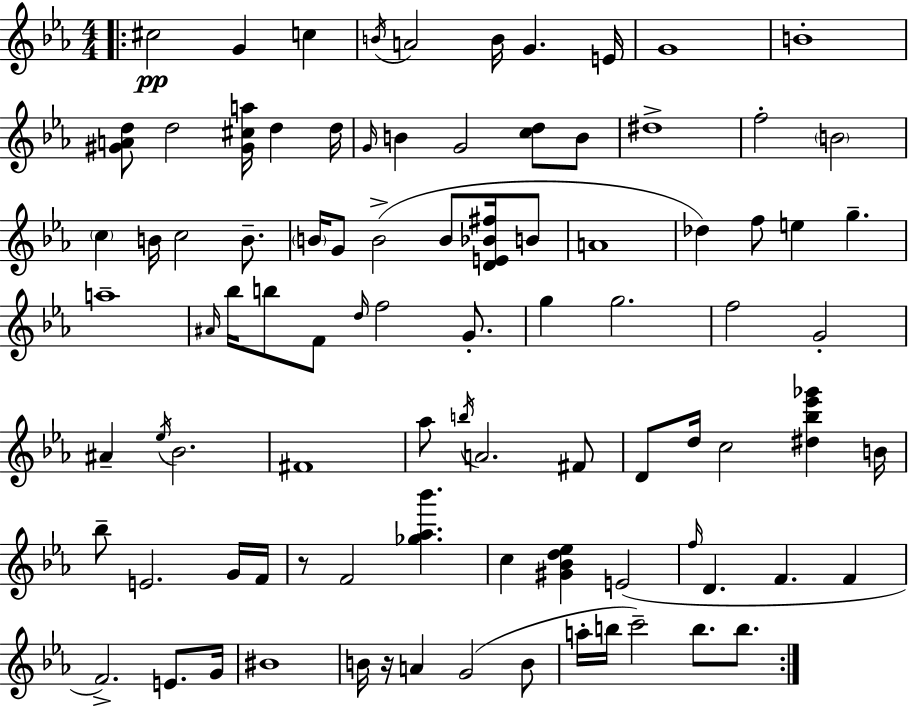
C#5/h G4/q C5/q {B4/s} A4/h B4/s G4/q. E4/s G4/w B4/w [G#4,A4,D5]/e D5/h [G#4,C#5,A5]/s D5/q D5/s {G4/s} B4/q G4/h [C5,D5]/e B4/e D#5/w F5/h B4/h C5/q B4/s C5/h B4/e. B4/s G4/e B4/h B4/e [D4,E4,Bb4,F#5]/s B4/e A4/w Db5/q F5/e E5/q G5/q. A5/w {A#4/s} Bb5/s B5/e F4/e {D5/s} F5/h G4/e. G5/q G5/h. F5/h G4/h A#4/q {Eb5/s} Bb4/h. F#4/w Ab5/e {B5/s} A4/h. F#4/e D4/e D5/s C5/h [D#5,Bb5,Eb6,Gb6]/q B4/s Bb5/e E4/h. G4/s F4/s R/e F4/h [Gb5,Ab5,Bb6]/q. C5/q [G#4,Bb4,D5,Eb5]/q E4/h {F5/s} D4/q. F4/q. F4/q F4/h. E4/e. G4/s B#4/w B4/s R/s A4/q G4/h B4/e A5/s B5/s C6/h B5/e. B5/e.